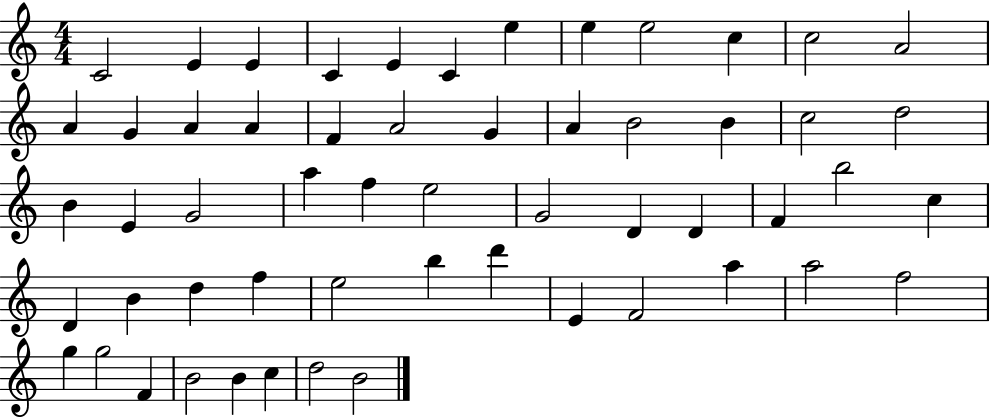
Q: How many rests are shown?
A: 0